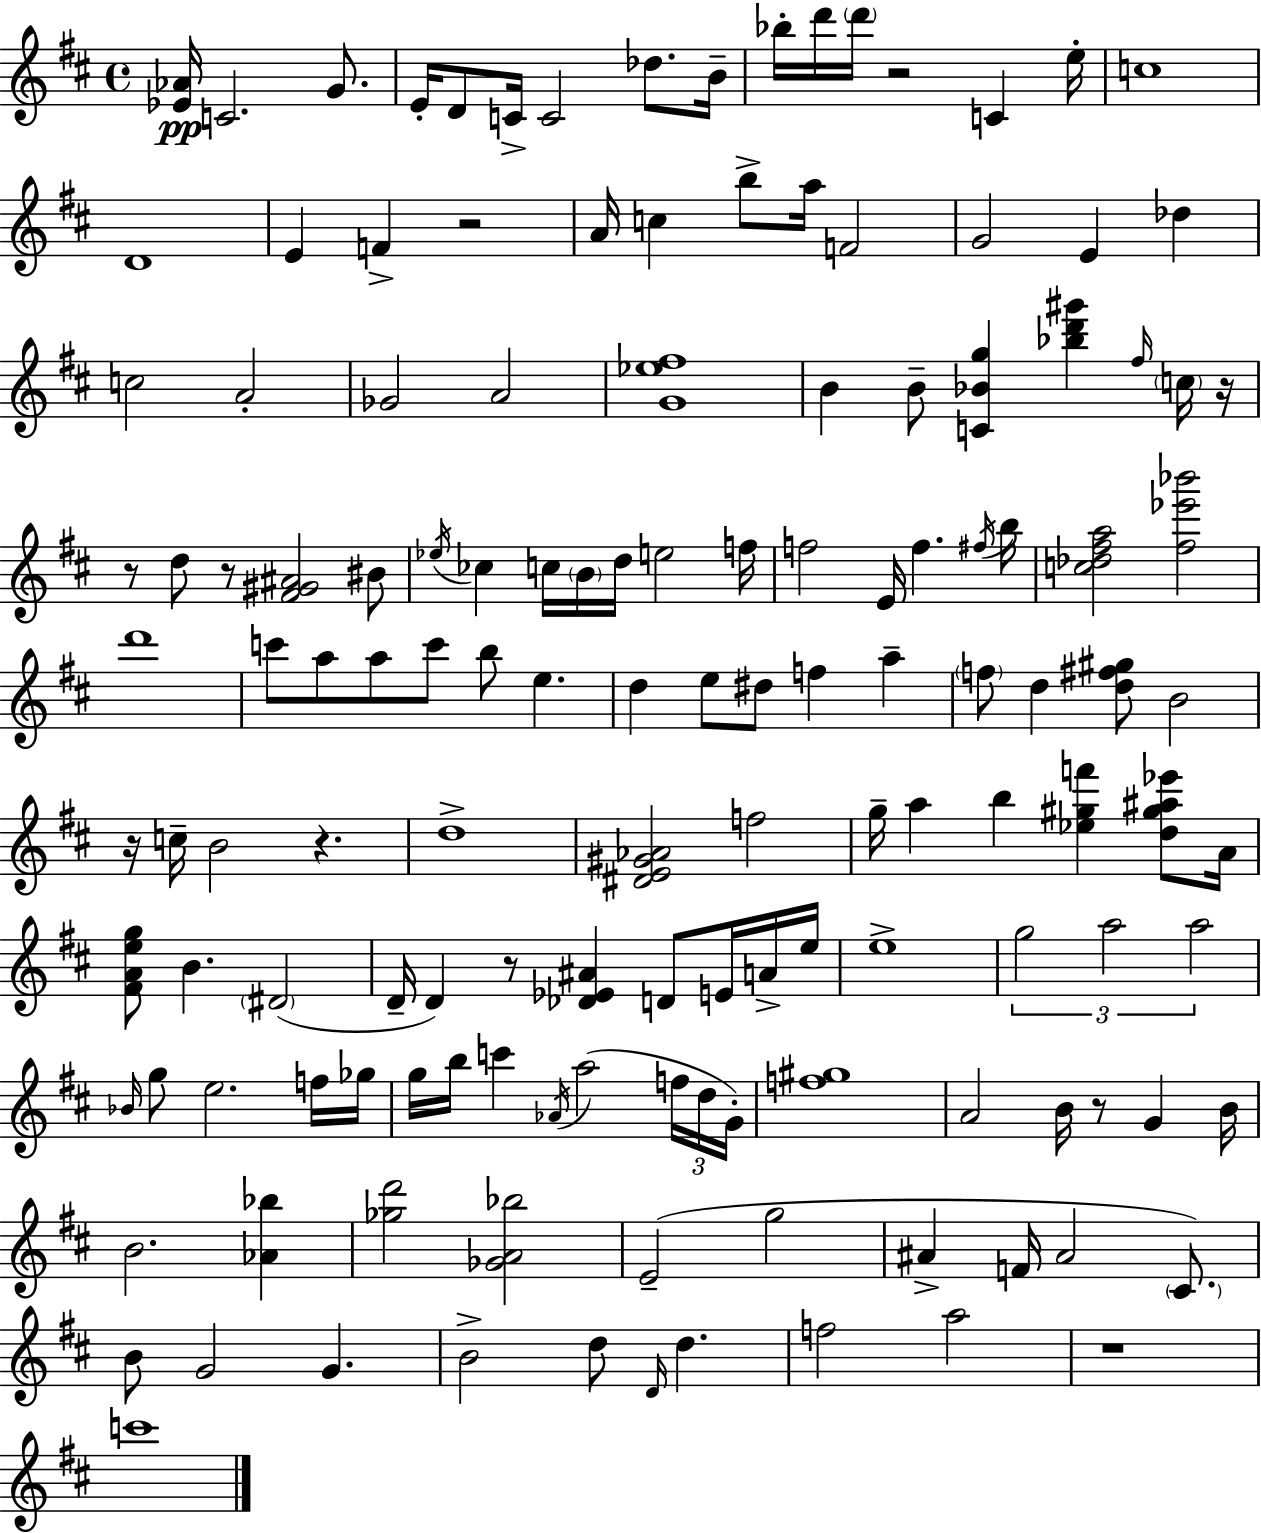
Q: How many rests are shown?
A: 10